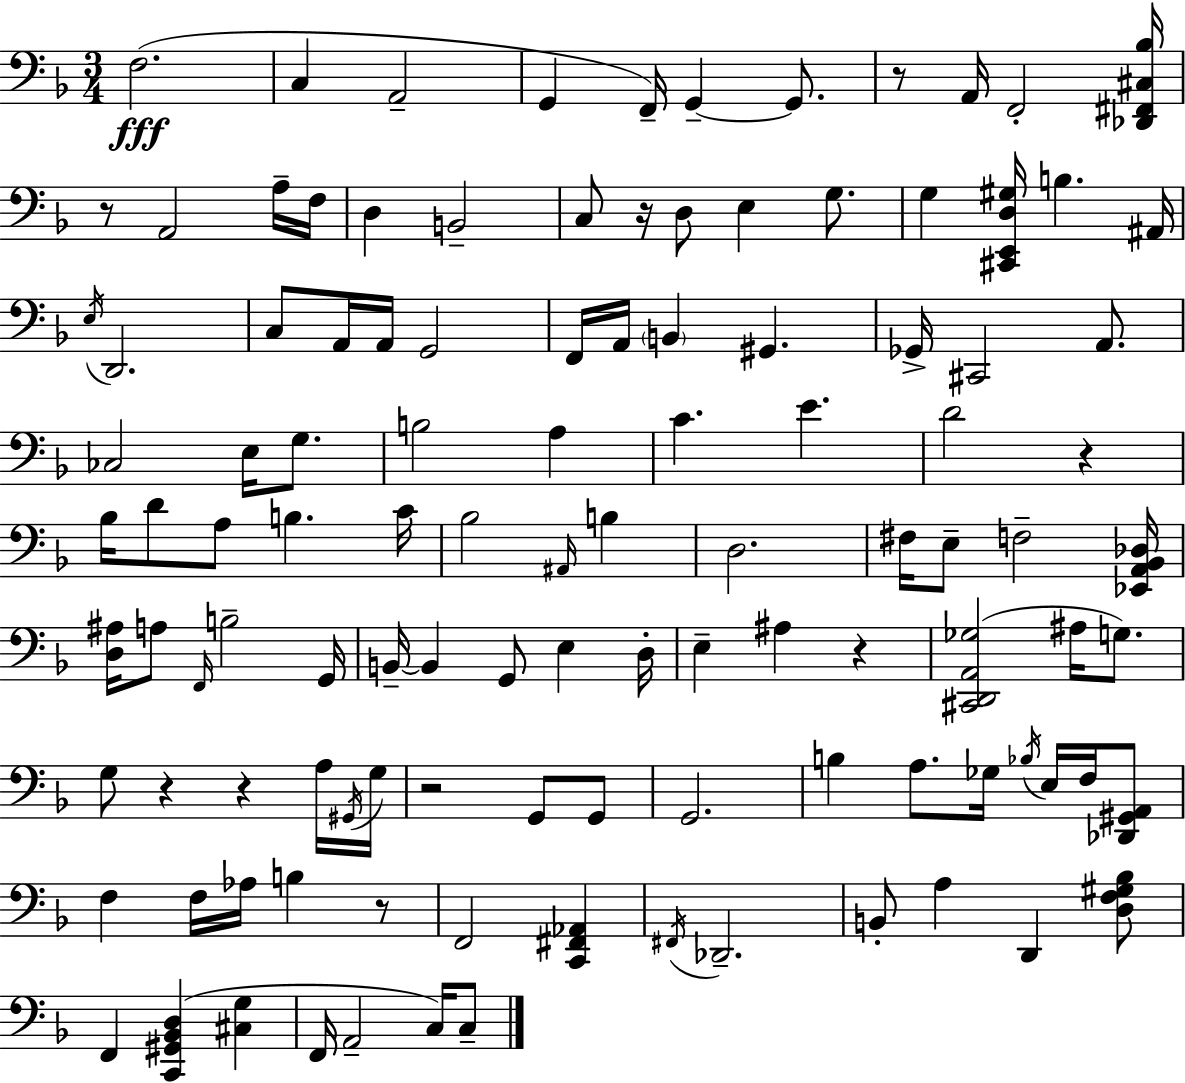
F3/h. C3/q A2/h G2/q F2/s G2/q G2/e. R/e A2/s F2/h [Db2,F#2,C#3,Bb3]/s R/e A2/h A3/s F3/s D3/q B2/h C3/e R/s D3/e E3/q G3/e. G3/q [C#2,E2,D3,G#3]/s B3/q. A#2/s {E3/s} D2/h. C3/e A2/s A2/s G2/h F2/s A2/s B2/q G#2/q. Gb2/s C#2/h A2/e. Cb3/h E3/s G3/e. B3/h A3/q C4/q. E4/q. D4/h R/q Bb3/s D4/e A3/e B3/q. C4/s Bb3/h {A#2/s} B3/q D3/h. F#3/s E3/e F3/h [Eb2,A2,Bb2,Db3]/s [D3,A#3]/s A3/e {F2/s} B3/h G2/s B2/s B2/q G2/e E3/q D3/s E3/q A#3/q R/q [C#2,D2,A2,Gb3]/h A#3/s G3/e. G3/e R/q R/q A3/s {G#2/s} G3/s R/h G2/e G2/e G2/h. B3/q A3/e. Gb3/s {Bb3/s} E3/s F3/s [Db2,G#2,A2]/e F3/q F3/s Ab3/s B3/q R/e F2/h [C2,F#2,Ab2]/q {F#2/s} Db2/h. B2/e A3/q D2/q [D3,F3,G#3,Bb3]/e F2/q [C2,G#2,Bb2,D3]/q [C#3,G3]/q F2/s A2/h C3/s C3/e